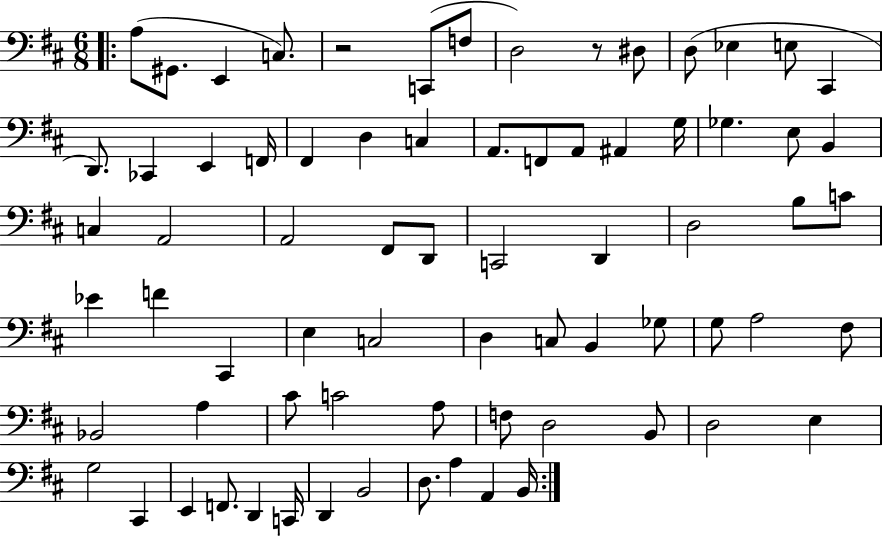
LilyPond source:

{
  \clef bass
  \numericTimeSignature
  \time 6/8
  \key d \major
  \repeat volta 2 { \bar ".|:" a8( gis,8. e,4 c8.) | r2 c,8( f8 | d2) r8 dis8 | d8( ees4 e8 cis,4 | \break d,8.) ces,4 e,4 f,16 | fis,4 d4 c4 | a,8. f,8 a,8 ais,4 g16 | ges4. e8 b,4 | \break c4 a,2 | a,2 fis,8 d,8 | c,2 d,4 | d2 b8 c'8 | \break ees'4 f'4 cis,4 | e4 c2 | d4 c8 b,4 ges8 | g8 a2 fis8 | \break bes,2 a4 | cis'8 c'2 a8 | f8 d2 b,8 | d2 e4 | \break g2 cis,4 | e,4 f,8. d,4 c,16 | d,4 b,2 | d8. a4 a,4 b,16 | \break }
}